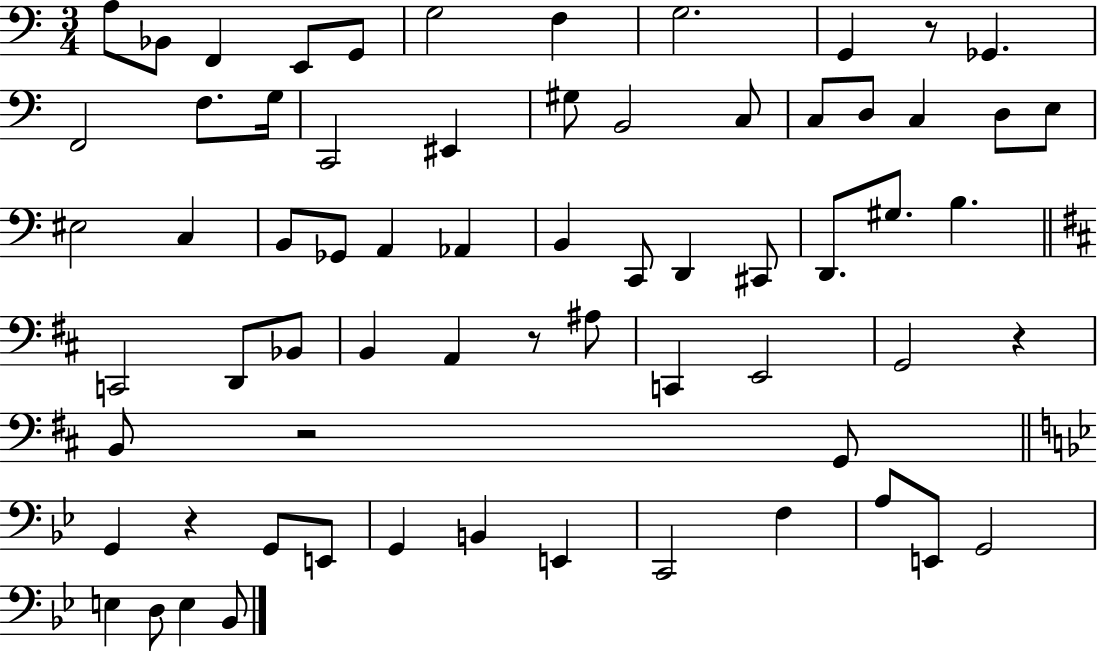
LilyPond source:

{
  \clef bass
  \numericTimeSignature
  \time 3/4
  \key c \major
  a8 bes,8 f,4 e,8 g,8 | g2 f4 | g2. | g,4 r8 ges,4. | \break f,2 f8. g16 | c,2 eis,4 | gis8 b,2 c8 | c8 d8 c4 d8 e8 | \break eis2 c4 | b,8 ges,8 a,4 aes,4 | b,4 c,8 d,4 cis,8 | d,8. gis8. b4. | \break \bar "||" \break \key b \minor c,2 d,8 bes,8 | b,4 a,4 r8 ais8 | c,4 e,2 | g,2 r4 | \break b,8 r2 g,8 | \bar "||" \break \key g \minor g,4 r4 g,8 e,8 | g,4 b,4 e,4 | c,2 f4 | a8 e,8 g,2 | \break e4 d8 e4 bes,8 | \bar "|."
}